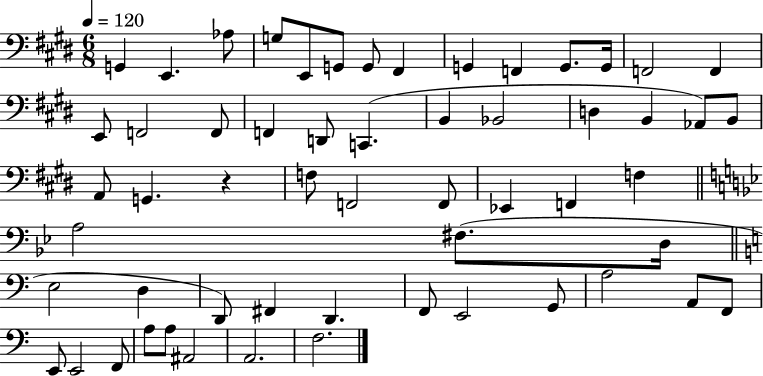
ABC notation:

X:1
T:
M:6/8
L:1/8
Q:1/4=120
K:E clef=bass
=G,,2 E,,3 _A, | =G, E,, =G,, =G,, F,,2 | =G,,2 =F,,2 =G,,3/2 =G,,/2 | =F,,4 =F,,2 |
E,, =F,,4 =F,, | =F,,2 =D,, (=C,,3 | B,,2 _B,,4 | =D,2 B,,2 _A,,) B,, |
A,, =G,,3 z2 | =F, =F,,4 =F,, | _E,,2 =F,,2 =F,2 ||
K:Bb clef=bass
A,4 (^F,3/2 D,/2 ||
K:C clef=bass
E,4 D,2 | D,,) ^F,,2 D,,3 | F,, E,,4 G,, | A,4 A,, F,, |
E,, E,,4 F,, | A, A, ^A,,4 | A,,6 | F,6 |]